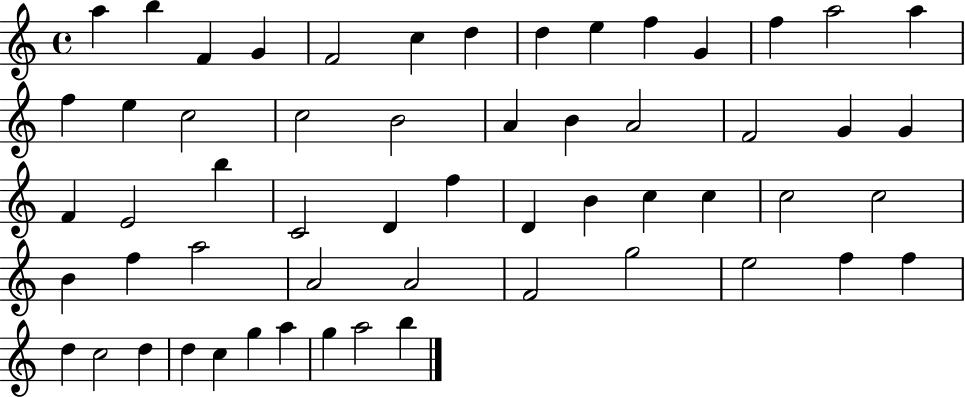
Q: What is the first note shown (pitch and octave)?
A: A5